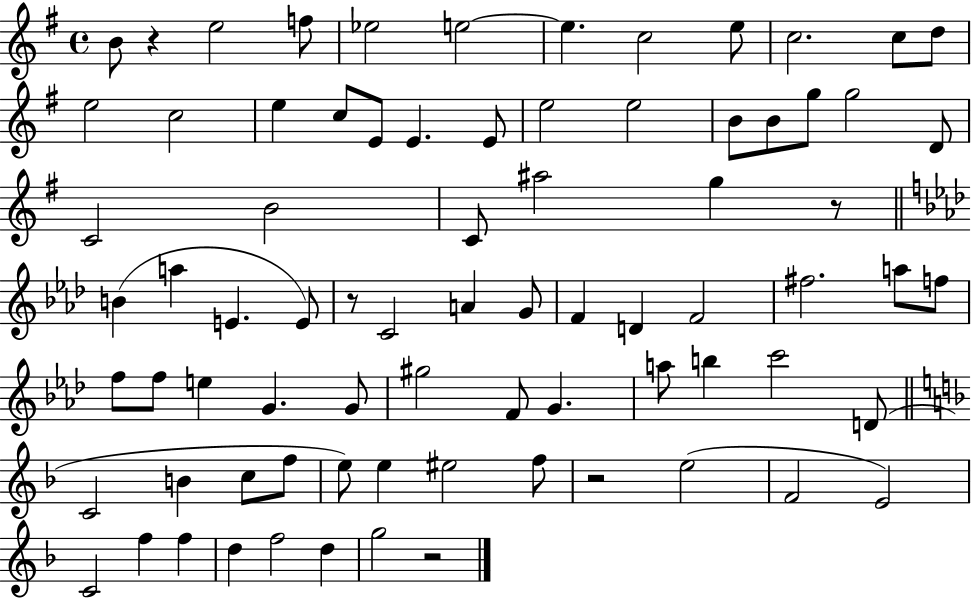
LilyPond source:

{
  \clef treble
  \time 4/4
  \defaultTimeSignature
  \key g \major
  b'8 r4 e''2 f''8 | ees''2 e''2~ | e''4. c''2 e''8 | c''2. c''8 d''8 | \break e''2 c''2 | e''4 c''8 e'8 e'4. e'8 | e''2 e''2 | b'8 b'8 g''8 g''2 d'8 | \break c'2 b'2 | c'8 ais''2 g''4 r8 | \bar "||" \break \key aes \major b'4( a''4 e'4. e'8) | r8 c'2 a'4 g'8 | f'4 d'4 f'2 | fis''2. a''8 f''8 | \break f''8 f''8 e''4 g'4. g'8 | gis''2 f'8 g'4. | a''8 b''4 c'''2 d'8( | \bar "||" \break \key d \minor c'2 b'4 c''8 f''8 | e''8) e''4 eis''2 f''8 | r2 e''2( | f'2 e'2) | \break c'2 f''4 f''4 | d''4 f''2 d''4 | g''2 r2 | \bar "|."
}